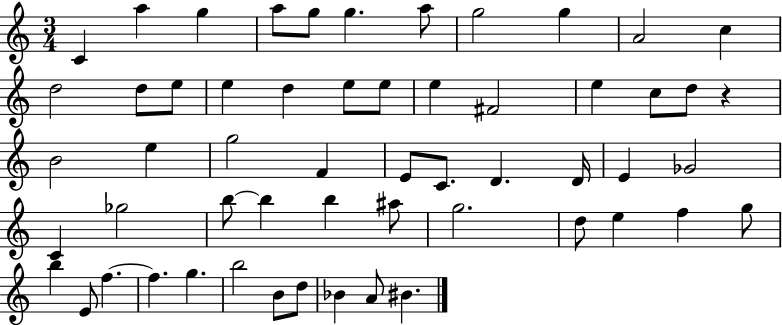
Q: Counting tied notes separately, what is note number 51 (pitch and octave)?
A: B4